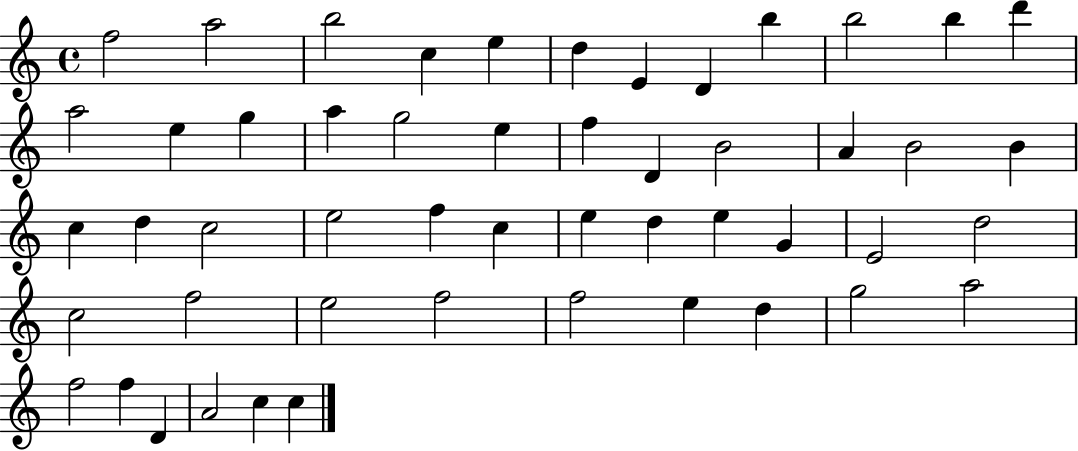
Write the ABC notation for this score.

X:1
T:
M:C
L:1/8
K:C
f4 a4 | b4 c2 e2 | d2 E2 D2 b2 | b4 b2 d'2 |
a4 e2 g2 | a2 g4 e2 | f2 D2 B4 | A2 B4 B2 |
c2 d2 c4 | e4 f2 c2 | e2 d2 e2 G2 | E4 d4 |
c4 f4 | e4 f4 | f4 e2 d2 | g4 a4 |
f4 f2 D2 | A4 c2 c2 |]